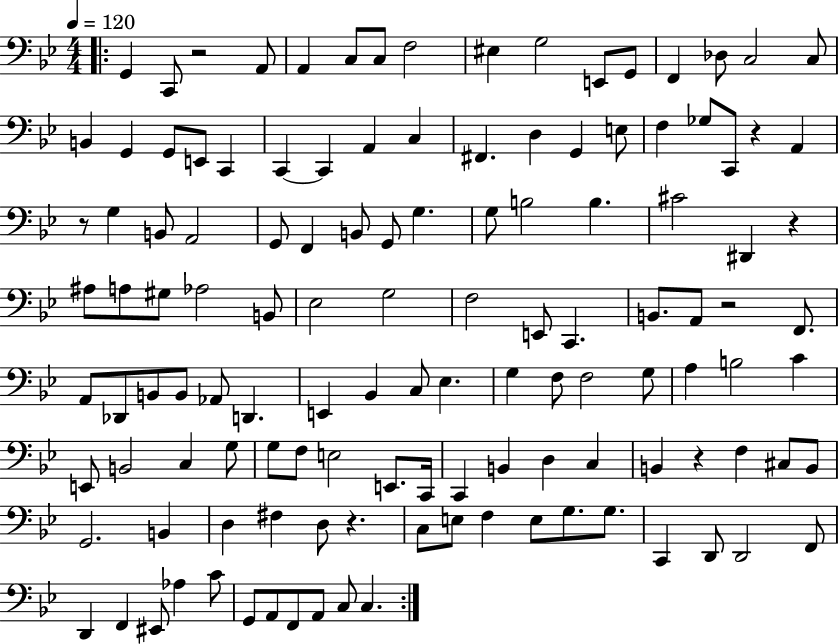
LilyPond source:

{
  \clef bass
  \numericTimeSignature
  \time 4/4
  \key bes \major
  \tempo 4 = 120
  \repeat volta 2 { \bar ".|:" g,4 c,8 r2 a,8 | a,4 c8 c8 f2 | eis4 g2 e,8 g,8 | f,4 des8 c2 c8 | \break b,4 g,4 g,8 e,8 c,4 | c,4~ c,4 a,4 c4 | fis,4. d4 g,4 e8 | f4 ges8 c,8 r4 a,4 | \break r8 g4 b,8 a,2 | g,8 f,4 b,8 g,8 g4. | g8 b2 b4. | cis'2 dis,4 r4 | \break ais8 a8 gis8 aes2 b,8 | ees2 g2 | f2 e,8 c,4. | b,8. a,8 r2 f,8. | \break a,8 des,8 b,8 b,8 aes,8 d,4. | e,4 bes,4 c8 ees4. | g4 f8 f2 g8 | a4 b2 c'4 | \break e,8 b,2 c4 g8 | g8 f8 e2 e,8. c,16 | c,4 b,4 d4 c4 | b,4 r4 f4 cis8 b,8 | \break g,2. b,4 | d4 fis4 d8 r4. | c8 e8 f4 e8 g8. g8. | c,4 d,8 d,2 f,8 | \break d,4 f,4 eis,8 aes4 c'8 | g,8 a,8 f,8 a,8 c8 c4. | }
}